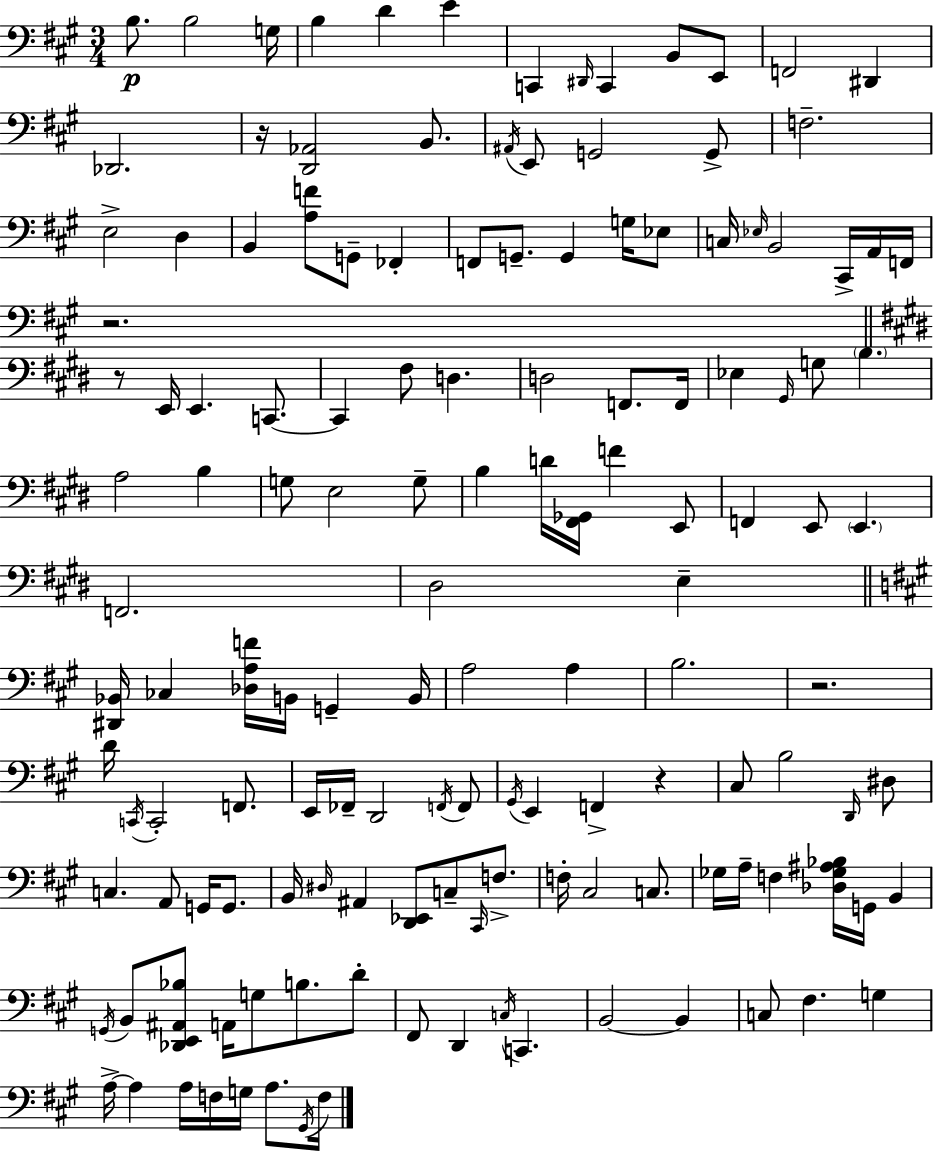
X:1
T:
M:3/4
L:1/8
K:A clef=bass
!p!B,3/2 B,4 =G,/2 | B,2 D2 E2 | =C,,2 {^D,,/2} =C,,2 B,, E,, | =F,,4 ^D,,2 |
_D,,6 | z/2 [D,,_A,,]4 B,,3/2 | {/^A,,/2} E,, =G,,4 !accent!=G,, | !tenuto!=F,6 |
!accent!E,4 D,2 | B,,2 [A,=F] !tenuto!=G,, ._F,,2 | =F,, !tenuto!=G,,3/2 =G,,2 =G,/2 _E, | =C,/2 {_E,/2} B,,4 !accent!^C,,/2 A,,/2 =F,,/2 |
z6 ||
K:E clef=bass
z E,,/2 E,,3 =C,,3/2- | =C,,2 F, =D,3 | =D,4 =F,,3/2 =F,,/2 | _E,2 {G,,/2} =G, B,3 |
A,4 B,2 | =G, E,4 !tenuto!=G, | B,2 =D/2 [F,,_G,,]/2 =F2 E,, | =F,,2 E,, E,,3 |
=F,,6 | D,4 !tenuto!E,2 ||
K:A clef=bass
[^D,,_B,,]/2 _C,2 [_D,A,=F]/2 =B,,/2 !tenuto!=G,,2 =B,,/2 | A,4 A,2 | B,6 | z6 |
D/2 {/=C,,/2} .=C,,4 =F,,3/2 | E,,/2 !tenuto!_F,,/2 D,,4 {/=F,,/2} =F,, | {/G,,/2} E,,2 !accent!=F,,2 z2 | C, B,4 {D,,/2} ^D, |
=C,3 A,, =G,,/2 =G,,3/2 | B,,/2 {^D,/2} ^A,,2 [=D,,_E,,] !tenuto!=C, {^C,,/2} !accent!=F,3/2 | .=F,/2 C,4 =C,3/2 | _G,/2 !tenuto!A,/2 =F,2 [_D,_G,^A,_B,]/2 =G,,/2 =B,,2 |
{/=G,,/2} B,, [_D,,E,,^A,,_B,] =A,,/2 =G, =B,3/2 .=D | F,, D,,2 {/=C,/2} =C,,3 | B,,4- B,,2 | =C, F,3 =G,2 |
!accent!A,/2- A,2 A,/2 =F,/2 =G,/2 A,3/2 {/^G,,/2} =F,/2 |]